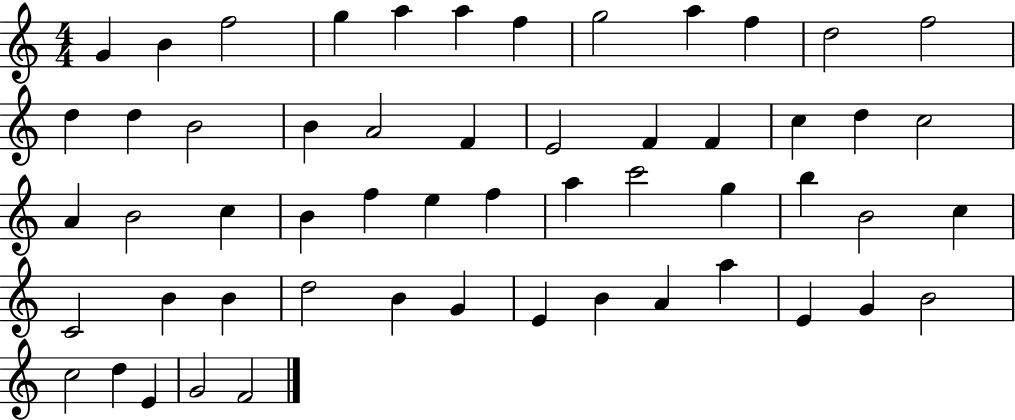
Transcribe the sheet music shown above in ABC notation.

X:1
T:
M:4/4
L:1/8
K:C
G2 B2 f4 | g2 a2 a2 f2 | g4 a2 f2 | d4 f4 |
d2 d2 B4 | B2 A4 F2 | E4 F2 F2 | c2 d2 c4 |
A2 B4 c2 | B2 f2 e2 f2 | a2 c'4 g2 | b2 B4 c2 |
C4 B2 B2 | d4 B2 G2 | E2 B2 A2 a2 | E2 G2 B4 |
c4 d2 E2 | G4 F4 |]